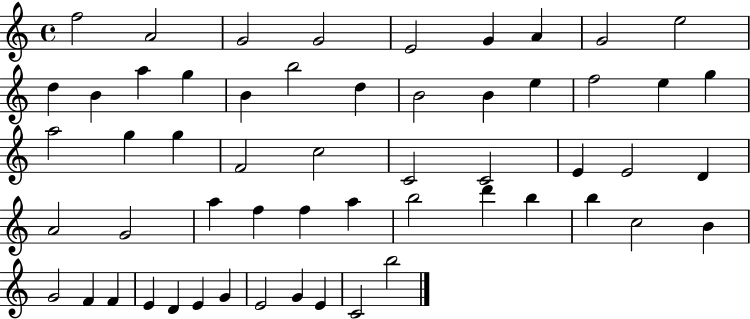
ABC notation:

X:1
T:
M:C
L:1/8
K:C
f4 A4 | G4 G4 | E4 G2 A2 | G4 e4 |
d2 B2 a2 g2 | B2 b4 d2 | B4 B2 e2 | f4 e2 g2 |
a4 g2 g2 | F4 c4 | C4 C4 | E2 E4 D2 |
A4 G4 | a2 f2 f2 a2 | b4 d'2 b2 | b2 c4 B2 |
G4 F2 F2 | E2 D2 E2 G2 | E4 G2 E2 | C4 b4 |]